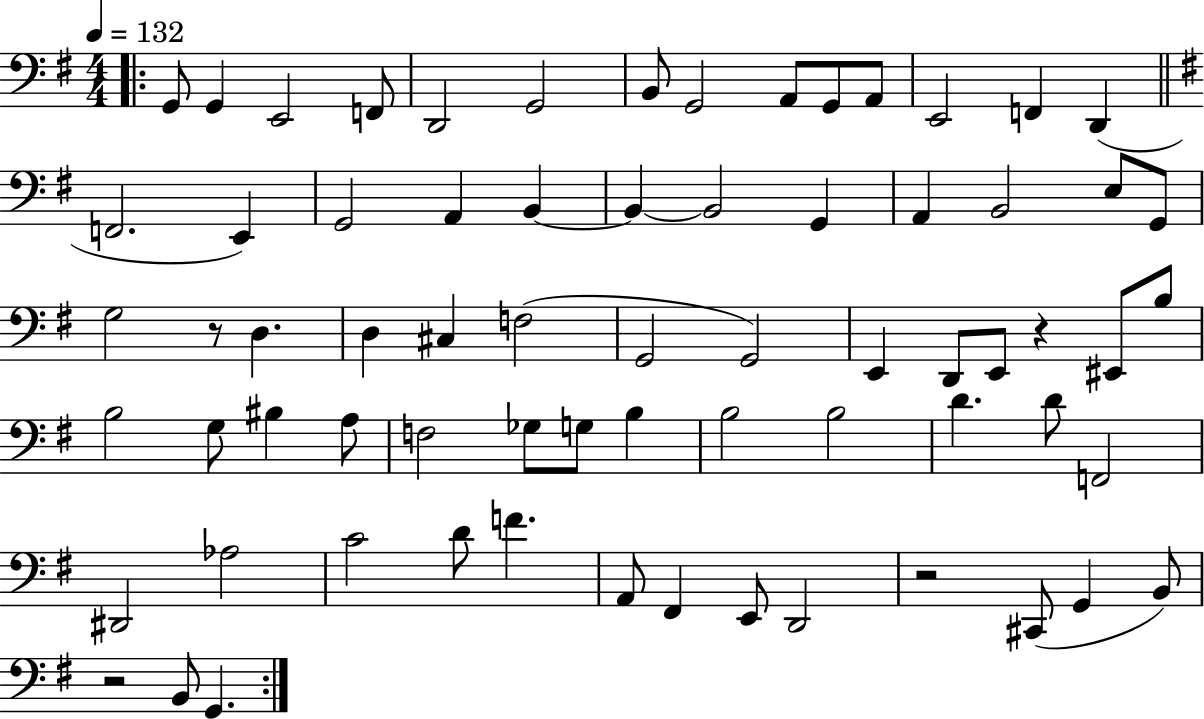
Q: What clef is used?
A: bass